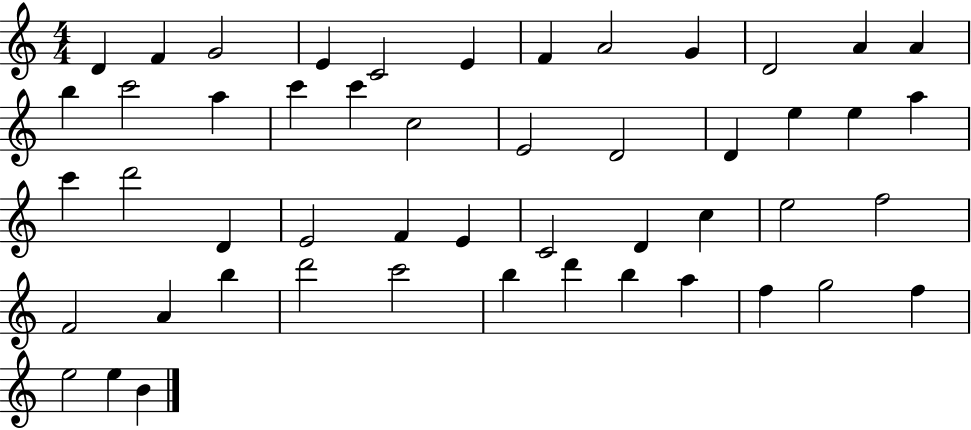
{
  \clef treble
  \numericTimeSignature
  \time 4/4
  \key c \major
  d'4 f'4 g'2 | e'4 c'2 e'4 | f'4 a'2 g'4 | d'2 a'4 a'4 | \break b''4 c'''2 a''4 | c'''4 c'''4 c''2 | e'2 d'2 | d'4 e''4 e''4 a''4 | \break c'''4 d'''2 d'4 | e'2 f'4 e'4 | c'2 d'4 c''4 | e''2 f''2 | \break f'2 a'4 b''4 | d'''2 c'''2 | b''4 d'''4 b''4 a''4 | f''4 g''2 f''4 | \break e''2 e''4 b'4 | \bar "|."
}